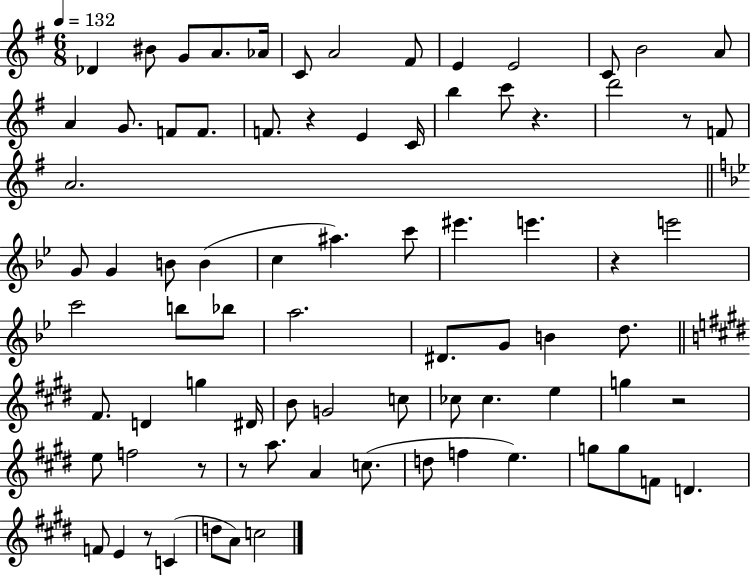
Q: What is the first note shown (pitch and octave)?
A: Db4